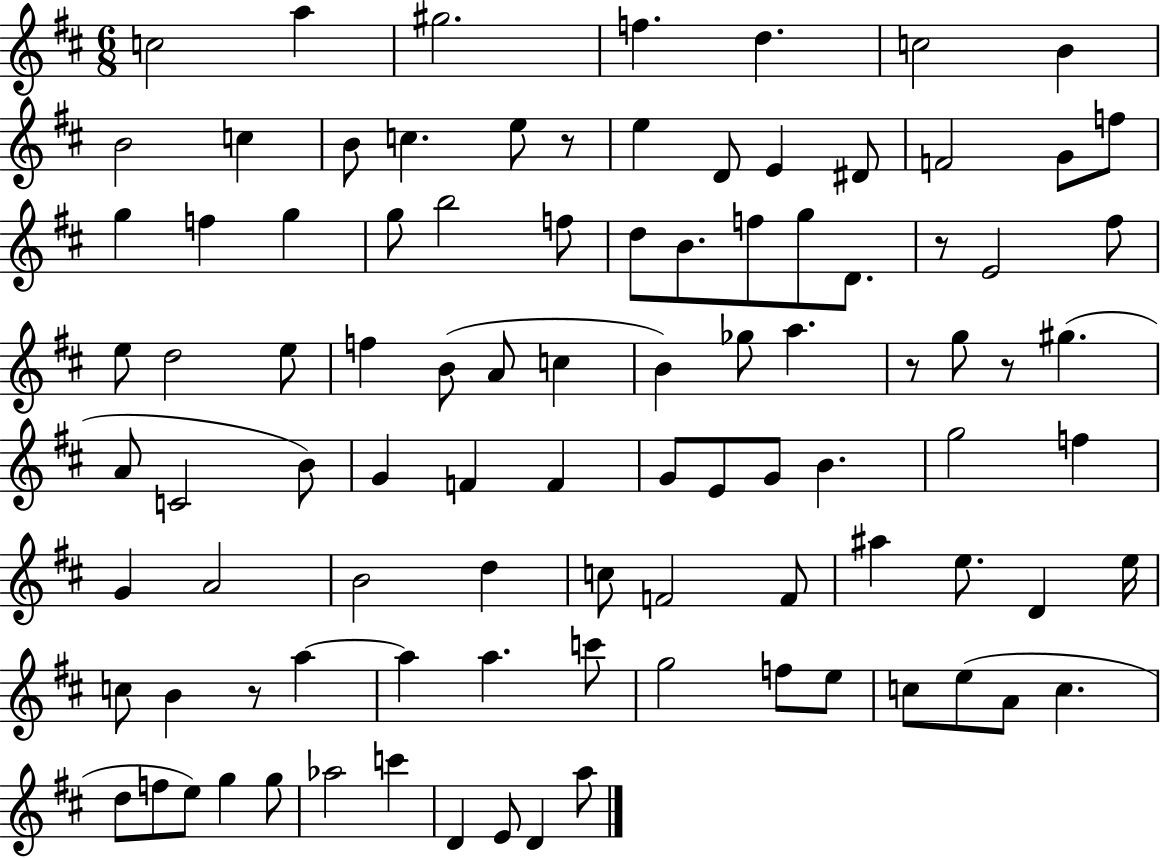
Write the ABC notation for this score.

X:1
T:
M:6/8
L:1/8
K:D
=c4 a2 | ^g6 | =f3 d3 | =c4 B2 |
B4 =c2 | B =c3 e z | e2 D E2 ^D | =F4 G =f |
g2 =f2 g2 | g b4 =f | d B3/2 =f g D3/2 | z E4 f |
e d4 e | =f2 (B A =c2 | B2) _g a3 | z g z (^g3 |
A =C4 B) | G2 =F2 =F2 | G E G B3 | g4 =f2 |
G2 A4 | B4 d2 | =c =F4 =F | ^a2 e3/2 D2 e/2 |
=c B2 z a2- | a2 a3 =c' | g4 =f e | =c (e A =c3 |
d =f e) g2 g | _a4 =c'2 | D2 E D2 a |]